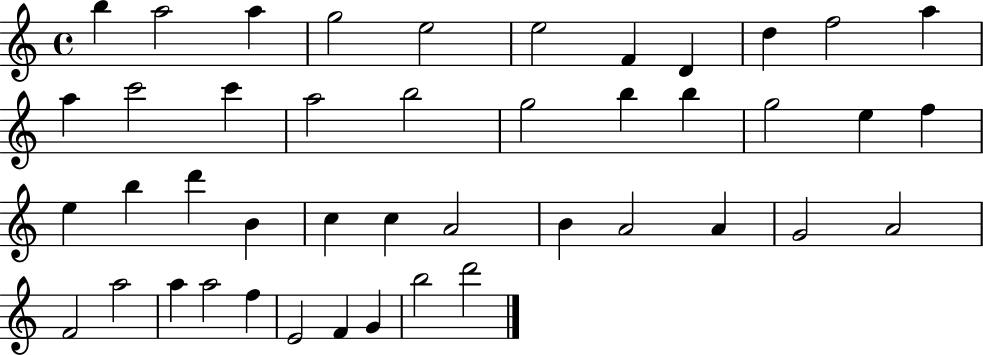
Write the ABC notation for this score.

X:1
T:
M:C
L:1/8
K:C
b2 a4 a2 | g4 e4 | e4 F2 D2 | d2 f4 a2 |
a2 c'4 c'2 | a4 b4 | g4 b2 b2 | g4 e2 f2 |
e2 b2 d'2 B2 | c2 c2 A4 | B2 A4 A2 | G4 A4 |
F4 a4 | a2 a4 f2 | E4 F2 G2 | b4 d'4 |]